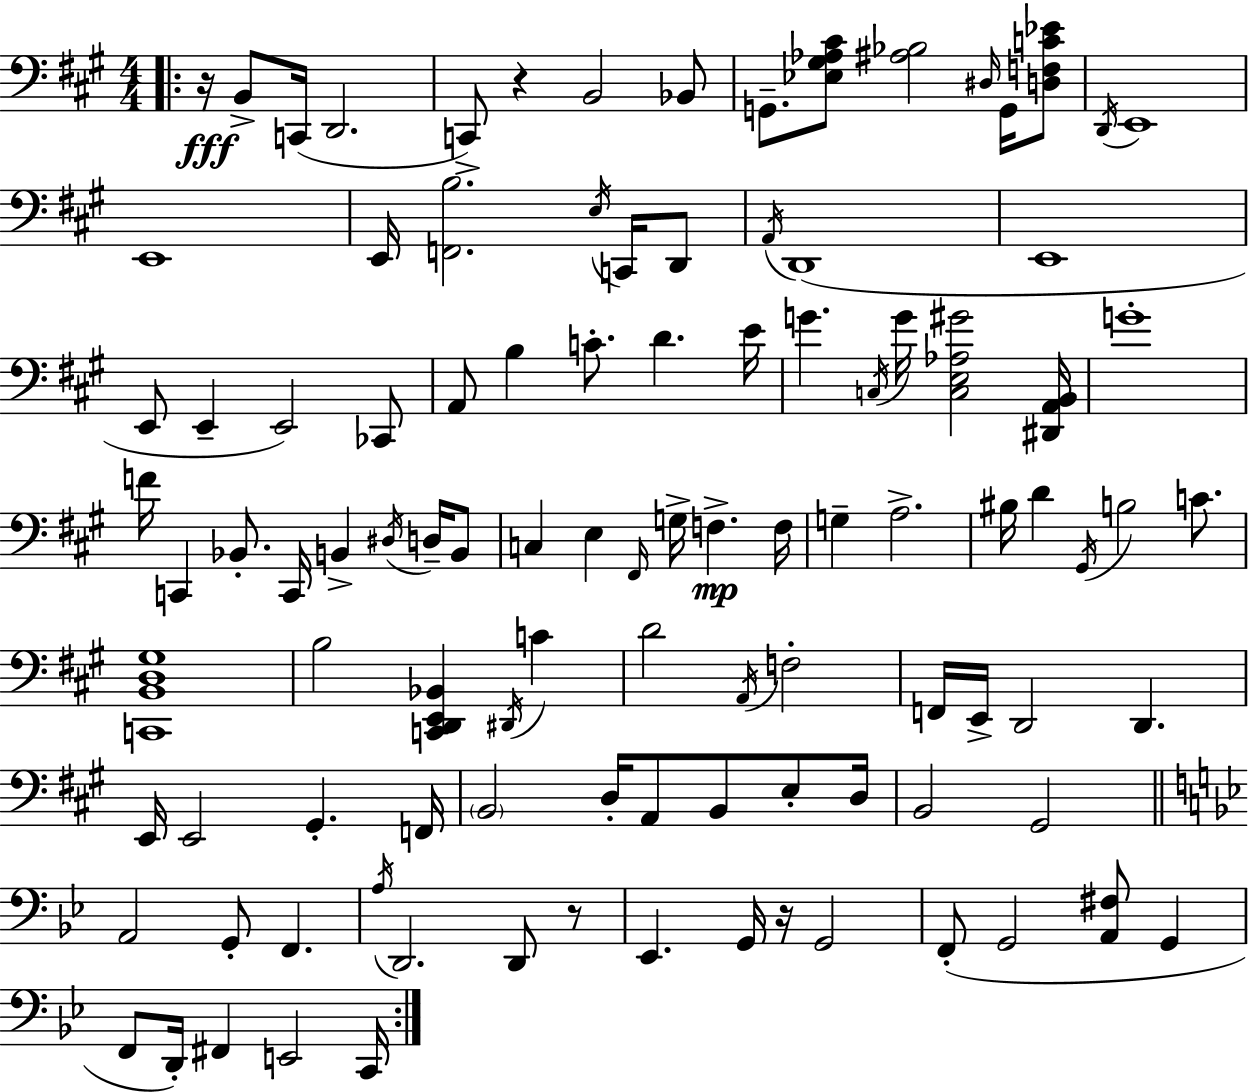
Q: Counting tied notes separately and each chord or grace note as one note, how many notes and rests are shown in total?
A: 105